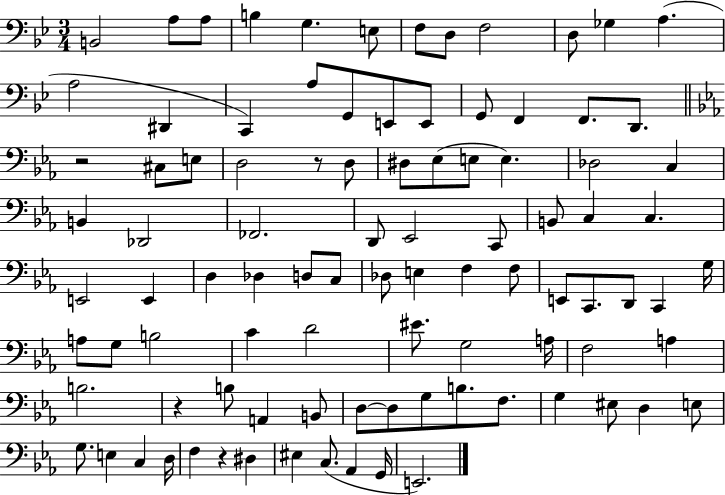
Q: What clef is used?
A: bass